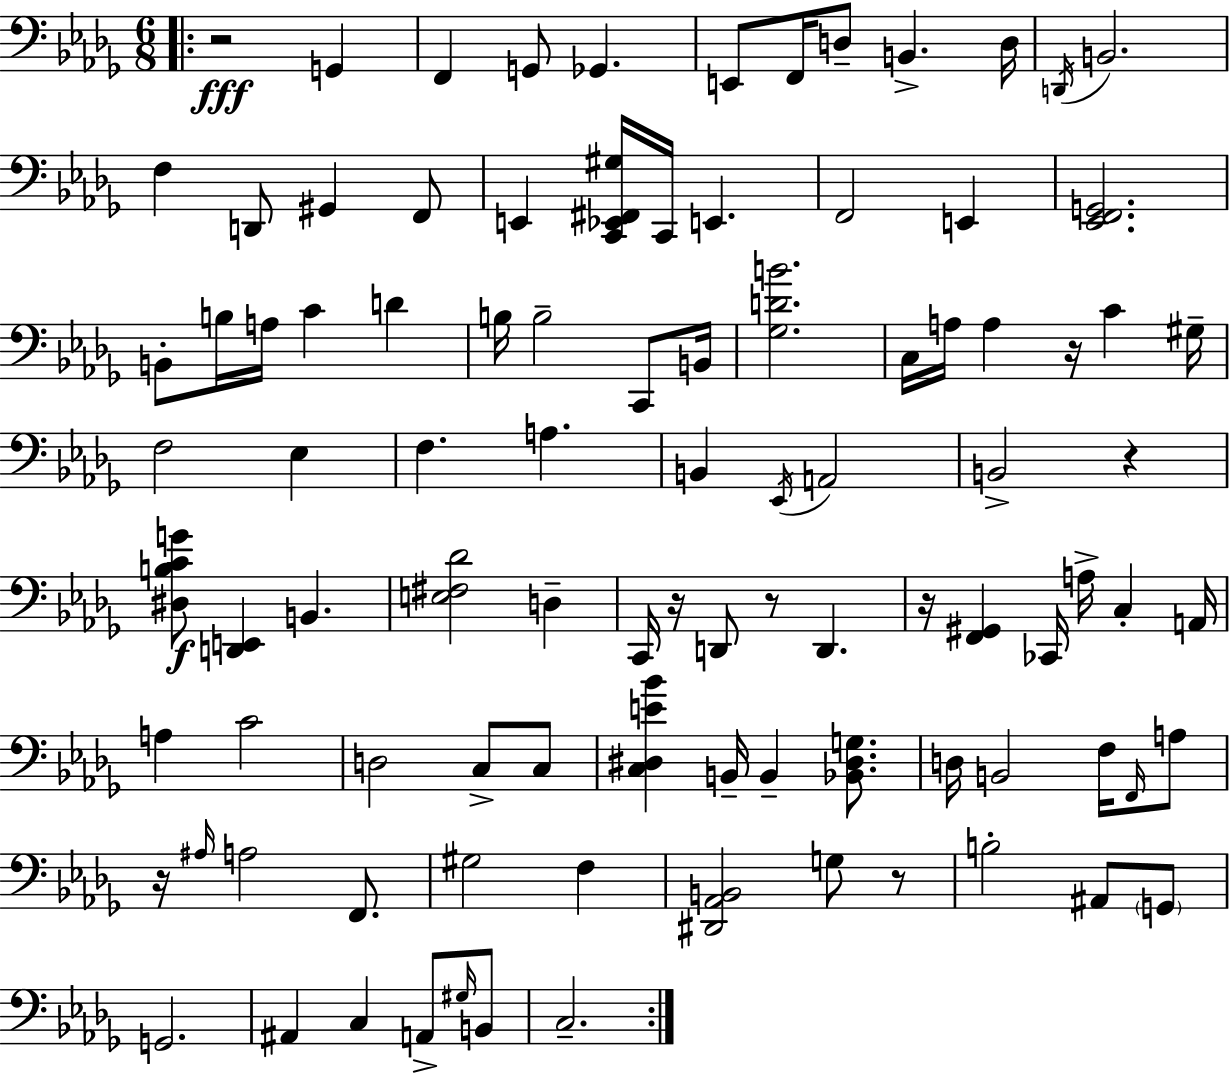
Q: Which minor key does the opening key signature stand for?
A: Bb minor